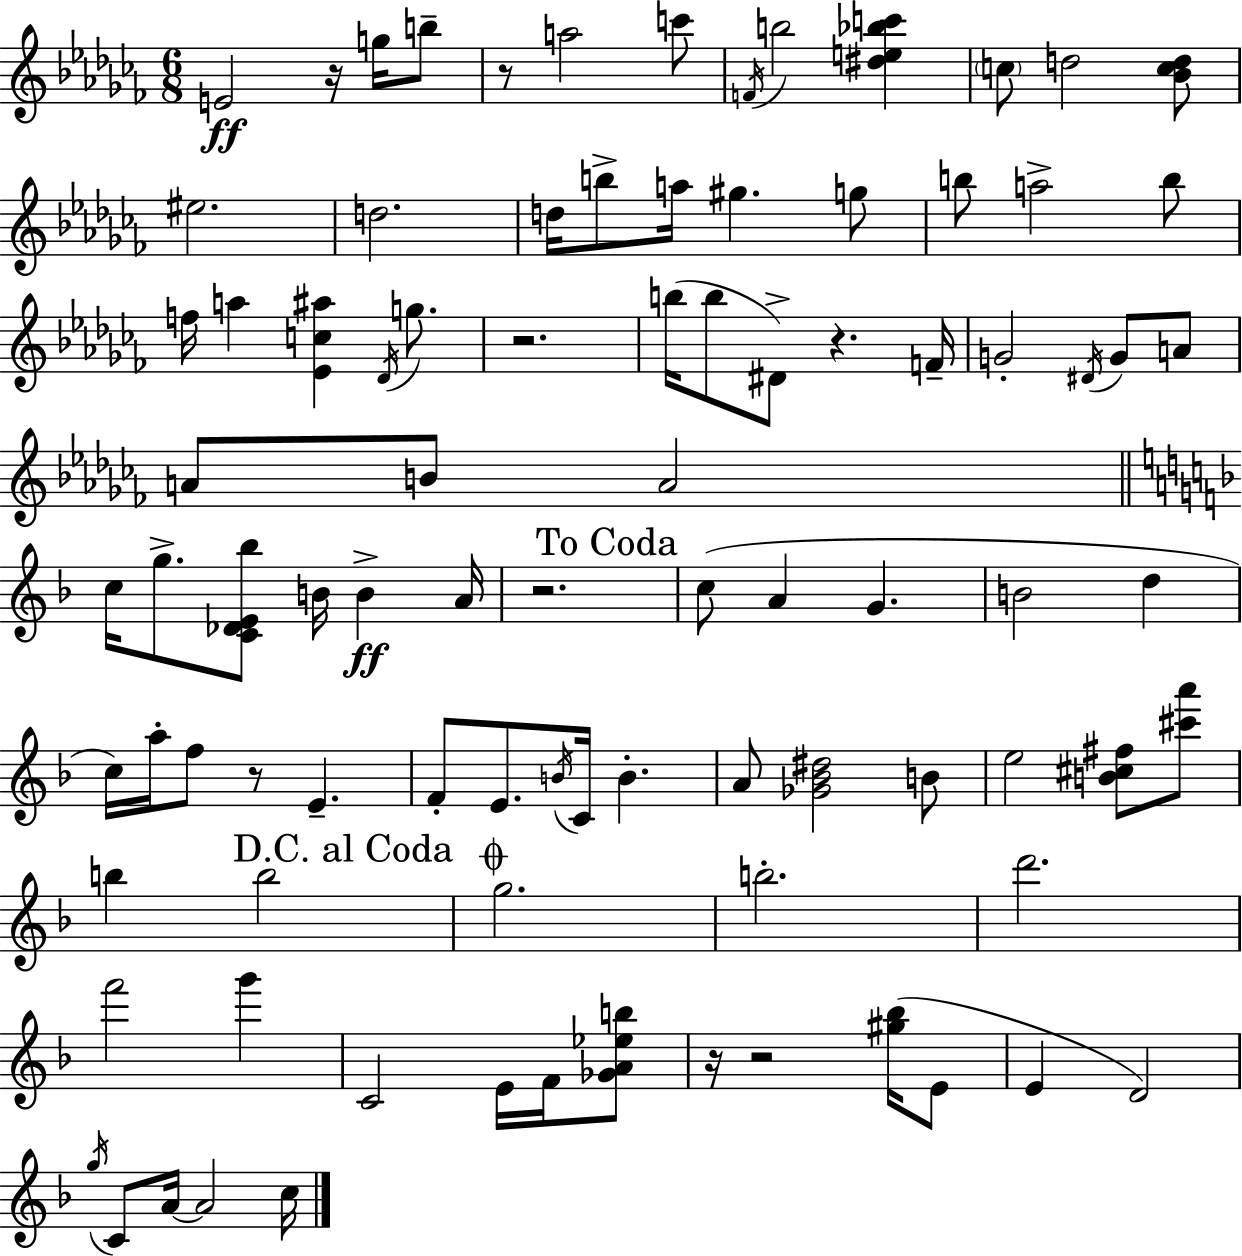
E4/h R/s G5/s B5/e R/e A5/h C6/e {F4/s} B5/h [D#5,E5,Bb5,C6]/q C5/e D5/h [Bb4,C5,D5]/e E#5/h. D5/h. D5/s B5/e A5/s G#5/q. G5/e B5/e A5/h B5/e F5/s A5/q [Eb4,C5,A#5]/q {Db4/s} G5/e. R/h. B5/s B5/e D#4/e R/q. F4/s G4/h {D#4/s} G4/e A4/e A4/e B4/e A4/h C5/s G5/e. [C4,Db4,E4,Bb5]/e B4/s B4/q A4/s R/h. C5/e A4/q G4/q. B4/h D5/q C5/s A5/s F5/e R/e E4/q. F4/e E4/e. {B4/s} C4/s B4/q. A4/e [Gb4,Bb4,D#5]/h B4/e E5/h [B4,C#5,F#5]/e [C#6,A6]/e B5/q B5/h G5/h. B5/h. D6/h. F6/h G6/q C4/h E4/s F4/s [Gb4,A4,Eb5,B5]/e R/s R/h [G#5,Bb5]/s E4/e E4/q D4/h {G5/s} C4/e A4/s A4/h C5/s